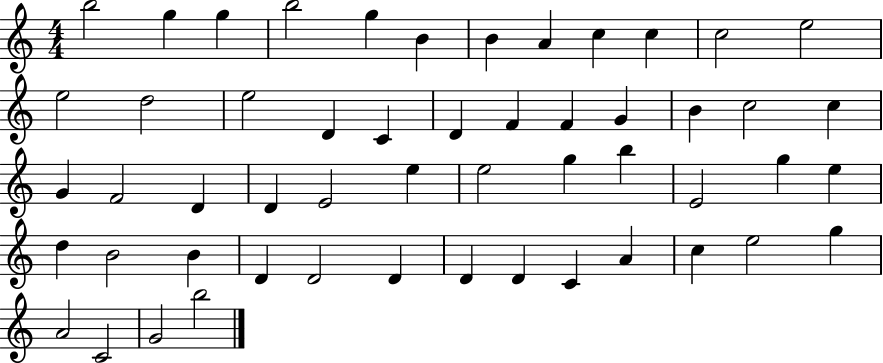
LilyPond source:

{
  \clef treble
  \numericTimeSignature
  \time 4/4
  \key c \major
  b''2 g''4 g''4 | b''2 g''4 b'4 | b'4 a'4 c''4 c''4 | c''2 e''2 | \break e''2 d''2 | e''2 d'4 c'4 | d'4 f'4 f'4 g'4 | b'4 c''2 c''4 | \break g'4 f'2 d'4 | d'4 e'2 e''4 | e''2 g''4 b''4 | e'2 g''4 e''4 | \break d''4 b'2 b'4 | d'4 d'2 d'4 | d'4 d'4 c'4 a'4 | c''4 e''2 g''4 | \break a'2 c'2 | g'2 b''2 | \bar "|."
}